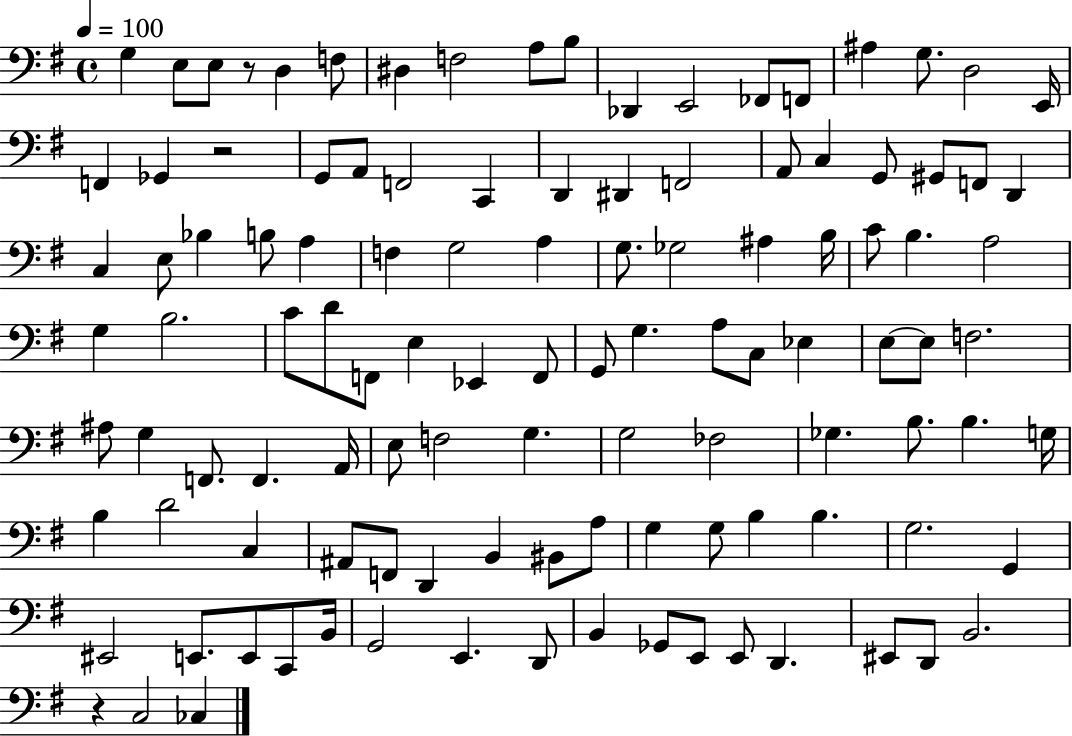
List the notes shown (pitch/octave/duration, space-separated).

G3/q E3/e E3/e R/e D3/q F3/e D#3/q F3/h A3/e B3/e Db2/q E2/h Fb2/e F2/e A#3/q G3/e. D3/h E2/s F2/q Gb2/q R/h G2/e A2/e F2/h C2/q D2/q D#2/q F2/h A2/e C3/q G2/e G#2/e F2/e D2/q C3/q E3/e Bb3/q B3/e A3/q F3/q G3/h A3/q G3/e. Gb3/h A#3/q B3/s C4/e B3/q. A3/h G3/q B3/h. C4/e D4/e F2/e E3/q Eb2/q F2/e G2/e G3/q. A3/e C3/e Eb3/q E3/e E3/e F3/h. A#3/e G3/q F2/e. F2/q. A2/s E3/e F3/h G3/q. G3/h Fb3/h Gb3/q. B3/e. B3/q. G3/s B3/q D4/h C3/q A#2/e F2/e D2/q B2/q B#2/e A3/e G3/q G3/e B3/q B3/q. G3/h. G2/q E#2/h E2/e. E2/e C2/e B2/s G2/h E2/q. D2/e B2/q Gb2/e E2/e E2/e D2/q. E#2/e D2/e B2/h. R/q C3/h Cb3/q